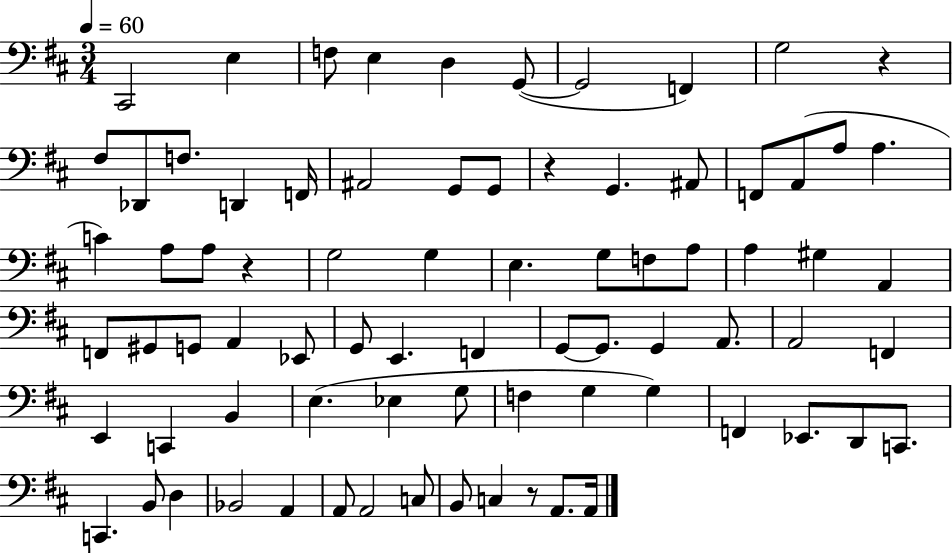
{
  \clef bass
  \numericTimeSignature
  \time 3/4
  \key d \major
  \tempo 4 = 60
  cis,2 e4 | f8 e4 d4 g,8~( | g,2 f,4) | g2 r4 | \break fis8 des,8 f8. d,4 f,16 | ais,2 g,8 g,8 | r4 g,4. ais,8 | f,8 a,8( a8 a4. | \break c'4) a8 a8 r4 | g2 g4 | e4. g8 f8 a8 | a4 gis4 a,4 | \break f,8 gis,8 g,8 a,4 ees,8 | g,8 e,4. f,4 | g,8~ g,8. g,4 a,8. | a,2 f,4 | \break e,4 c,4 b,4 | e4.( ees4 g8 | f4 g4 g4) | f,4 ees,8. d,8 c,8. | \break c,4. b,8 d4 | bes,2 a,4 | a,8 a,2 c8 | b,8 c4 r8 a,8. a,16 | \break \bar "|."
}